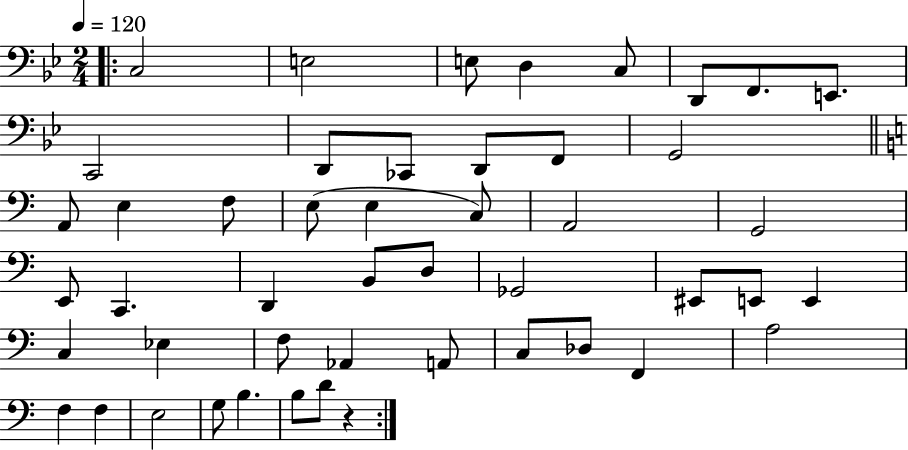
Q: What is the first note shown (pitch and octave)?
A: C3